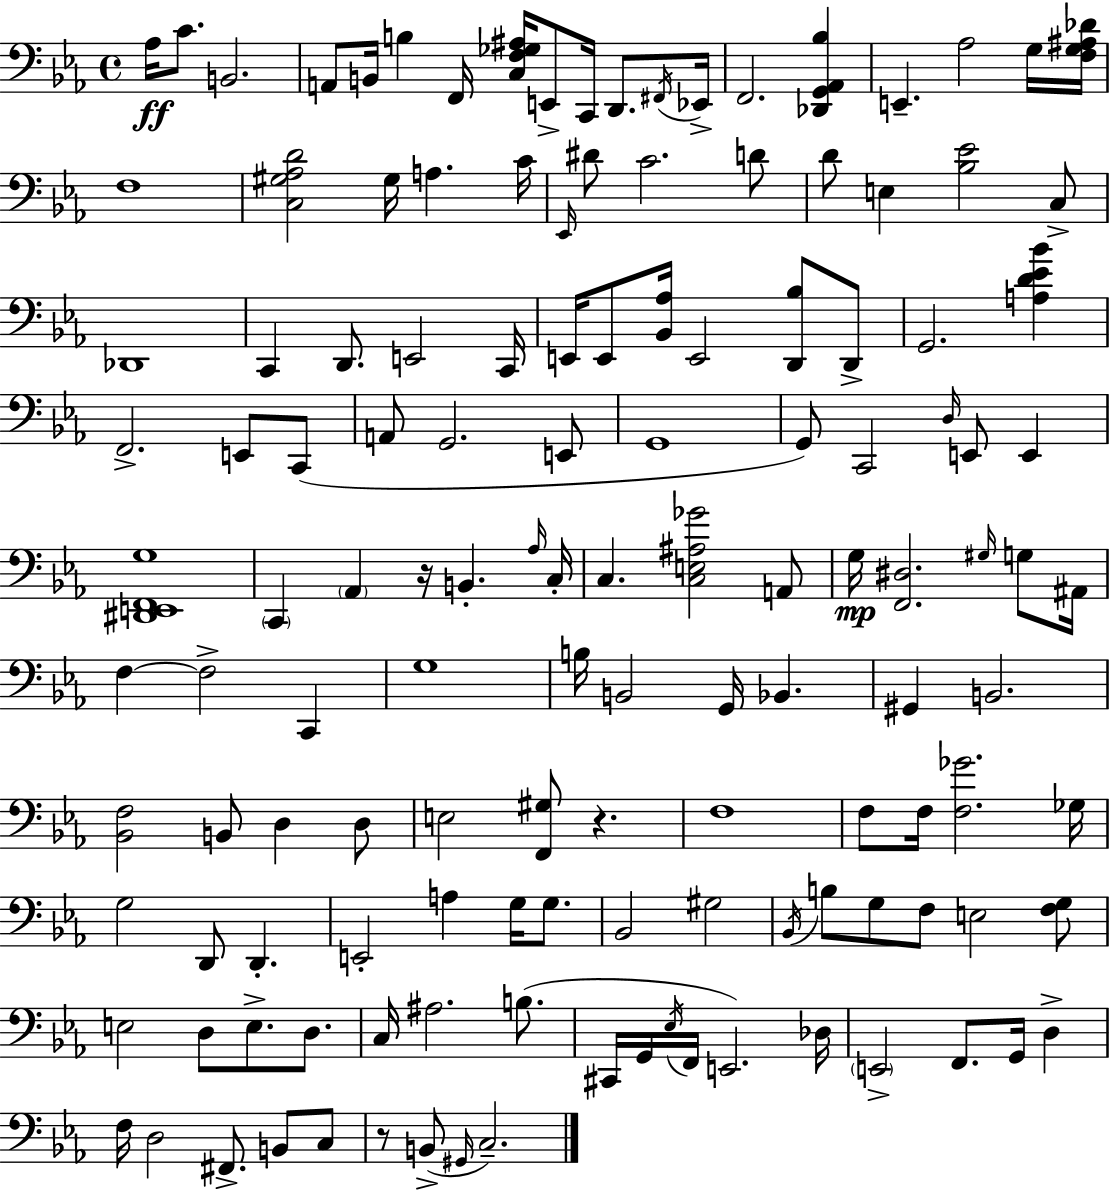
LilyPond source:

{
  \clef bass
  \time 4/4
  \defaultTimeSignature
  \key c \minor
  aes16\ff c'8. b,2. | a,8 b,16 b4 f,16 <c f ges ais>16 e,8-> c,16 d,8. \acciaccatura { fis,16 } ees,16-> | f,2. <des, g, aes, bes>4 | e,4.-- aes2 g16 <f g ais des'>16 | \break f1 | <c gis aes d'>2 gis16 a4. c'16 | \grace { ees,16 } dis'8 c'2. d'8 | d'8 e4 <bes ees'>2 c8-> | \break des,1 | c,4 d,8. e,2 c,16 | e,16 e,8 <bes, aes>16 e,2 <d, bes>8 d,8-> | g,2. <a d' ees' bes'>4 | \break f,2.-> e,8 c,8( | a,8 g,2. e,8 | g,1 | g,8) c,2 \grace { d16 } e,8 e,4 | \break <dis, e, f, g>1 | \parenthesize c,4 \parenthesize aes,4 r16 b,4.-. \grace { aes16 } c16-. | c4. <c e ais ges'>2 a,8 | g16\mp <f, dis>2. \grace { gis16 } g8 ais,16 | \break f4~ f2-> c,4 | g1 | b16 b,2 g,16 bes,4. | gis,4 b,2. | \break <bes, f>2 b,8 d4 d8 | e2 <f, gis>8 r4. | f1 | f8 f16 <f ges'>2. ges16 | \break g2 d,8 d,4.-. | e,2-. a4 g16 g8. | bes,2 gis2 | \acciaccatura { bes,16 } b8 g8 f8 e2 <f g>8 | \break e2 d8 e8.-> d8. | c16 ais2. b8.( | cis,16 g,16 \acciaccatura { ees16 } f,16 e,2.) des16 | \parenthesize e,2-> f,8. g,16 d4-> | \break f16 d2 fis,8.-> b,8 c8 | r8 b,8->( \grace { gis,16 } c2.--) | \bar "|."
}